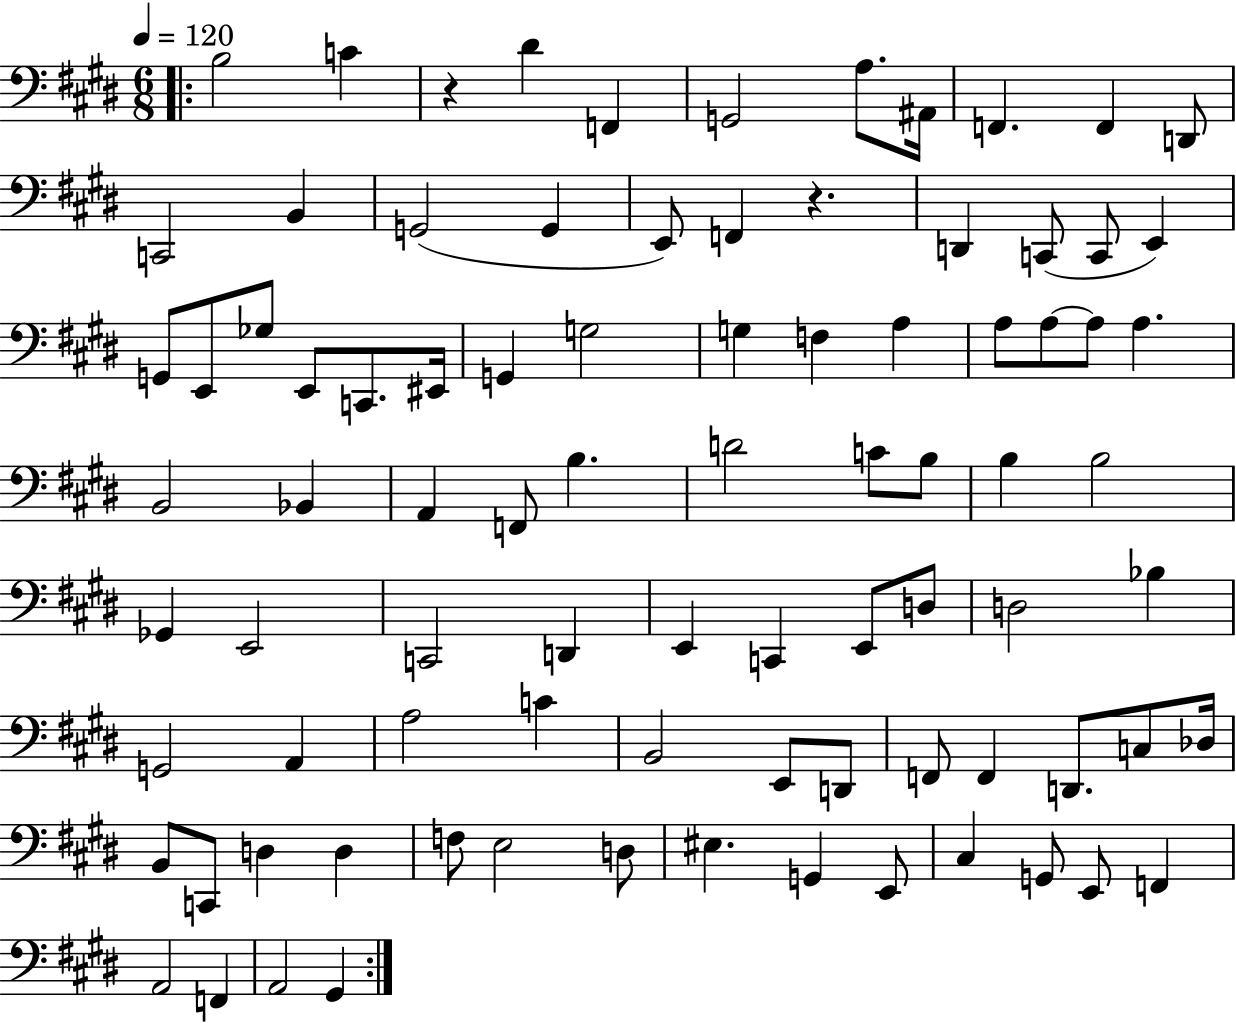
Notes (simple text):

B3/h C4/q R/q D#4/q F2/q G2/h A3/e. A#2/s F2/q. F2/q D2/e C2/h B2/q G2/h G2/q E2/e F2/q R/q. D2/q C2/e C2/e E2/q G2/e E2/e Gb3/e E2/e C2/e. E#2/s G2/q G3/h G3/q F3/q A3/q A3/e A3/e A3/e A3/q. B2/h Bb2/q A2/q F2/e B3/q. D4/h C4/e B3/e B3/q B3/h Gb2/q E2/h C2/h D2/q E2/q C2/q E2/e D3/e D3/h Bb3/q G2/h A2/q A3/h C4/q B2/h E2/e D2/e F2/e F2/q D2/e. C3/e Db3/s B2/e C2/e D3/q D3/q F3/e E3/h D3/e E#3/q. G2/q E2/e C#3/q G2/e E2/e F2/q A2/h F2/q A2/h G#2/q